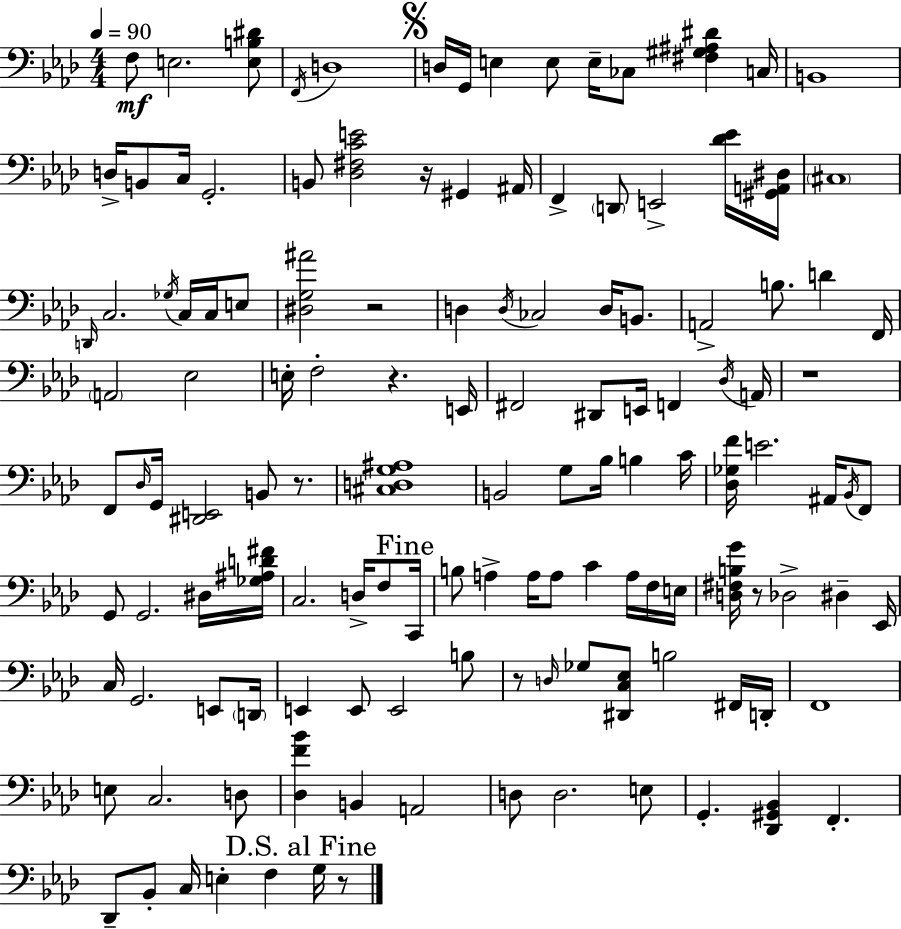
X:1
T:
M:4/4
L:1/8
Q:1/4=90
K:Fm clef=bass
!mf!F, =E,6 [=E,=B,^D] | {/F,,/2} =D,8 !segno!| =D,/2 G,,/2 =E,2 =E, !tenuto!=E,/2 _C, [^F,^G,^A,^D]2 =C,/2 | =B,,8 |
!accent!=D,/2 =B,, C,/2 .G,,6 | =B,, [D,^F,C=E]4 z/2 ^G,,2 ^A,,/2 | !accent!F,,2 =D,, !accent!=E,,4 [_D_E]/2 [^G,,=A,,^D,]/2 | ^C,8 |
{=D,,/2} C,6 {/_G,/2} C,/2 C,/2 =E, | [^D,G,^A]4 z4 | =D,2 {/=D,/2} _C,4 =D,/2 =B,,3/2 | !accent!=A,,4 =B,3/2 =D2 F,,/2 |
=A,,4 E,4 | .=E,/2 .F,4 z3 =E,,/2 | ^F,,4 ^D,, =E,,/2 =F,,2 {/_D,/2} =A,,/2 | z8 |
F,, {D,/2} G,,/2 [^D,,=E,,]4 =B,, z3/2 | [^C,=D,G,^A,]8 | =B,,4 G, _B,/2 =B,2 C/2 | [D,_G,F]/2 =E6 ^A,,/2 {/B,,/2} F,, |
G,, G,,6 ^D,/2 [_G,^A,=D^F]/2 | C,6 !accent!=D,/2 F, C,,/2 "^Fine"| =B, !accent!=A,2 =A,/2 =A, C2 =A,/2 F,/2 =E,/2 | [=D,^F,=B,G]/2 z !accent!_D,4 !tenuto!^D,2 E,,/2 |
C,/2 G,,6 =E,, =D,,/2 | =E,,2 =E,, =E,,4 =B, | z {=D,/2} _G, [^D,,C,E,] =B,4 ^F,,/2 .=D,,/2 | F,,8 |
=E, C,6 =D, | [D,FB]2 =B,,2 =A,,4 | =D, =D,6 =E, | .G,,3 [D,,^G,,B,,]2 .F,,3 |
!tenuto!D,, .B,, C,/2 .=E,2 F,2 G,/2 z "^D.S. al Fine"|]